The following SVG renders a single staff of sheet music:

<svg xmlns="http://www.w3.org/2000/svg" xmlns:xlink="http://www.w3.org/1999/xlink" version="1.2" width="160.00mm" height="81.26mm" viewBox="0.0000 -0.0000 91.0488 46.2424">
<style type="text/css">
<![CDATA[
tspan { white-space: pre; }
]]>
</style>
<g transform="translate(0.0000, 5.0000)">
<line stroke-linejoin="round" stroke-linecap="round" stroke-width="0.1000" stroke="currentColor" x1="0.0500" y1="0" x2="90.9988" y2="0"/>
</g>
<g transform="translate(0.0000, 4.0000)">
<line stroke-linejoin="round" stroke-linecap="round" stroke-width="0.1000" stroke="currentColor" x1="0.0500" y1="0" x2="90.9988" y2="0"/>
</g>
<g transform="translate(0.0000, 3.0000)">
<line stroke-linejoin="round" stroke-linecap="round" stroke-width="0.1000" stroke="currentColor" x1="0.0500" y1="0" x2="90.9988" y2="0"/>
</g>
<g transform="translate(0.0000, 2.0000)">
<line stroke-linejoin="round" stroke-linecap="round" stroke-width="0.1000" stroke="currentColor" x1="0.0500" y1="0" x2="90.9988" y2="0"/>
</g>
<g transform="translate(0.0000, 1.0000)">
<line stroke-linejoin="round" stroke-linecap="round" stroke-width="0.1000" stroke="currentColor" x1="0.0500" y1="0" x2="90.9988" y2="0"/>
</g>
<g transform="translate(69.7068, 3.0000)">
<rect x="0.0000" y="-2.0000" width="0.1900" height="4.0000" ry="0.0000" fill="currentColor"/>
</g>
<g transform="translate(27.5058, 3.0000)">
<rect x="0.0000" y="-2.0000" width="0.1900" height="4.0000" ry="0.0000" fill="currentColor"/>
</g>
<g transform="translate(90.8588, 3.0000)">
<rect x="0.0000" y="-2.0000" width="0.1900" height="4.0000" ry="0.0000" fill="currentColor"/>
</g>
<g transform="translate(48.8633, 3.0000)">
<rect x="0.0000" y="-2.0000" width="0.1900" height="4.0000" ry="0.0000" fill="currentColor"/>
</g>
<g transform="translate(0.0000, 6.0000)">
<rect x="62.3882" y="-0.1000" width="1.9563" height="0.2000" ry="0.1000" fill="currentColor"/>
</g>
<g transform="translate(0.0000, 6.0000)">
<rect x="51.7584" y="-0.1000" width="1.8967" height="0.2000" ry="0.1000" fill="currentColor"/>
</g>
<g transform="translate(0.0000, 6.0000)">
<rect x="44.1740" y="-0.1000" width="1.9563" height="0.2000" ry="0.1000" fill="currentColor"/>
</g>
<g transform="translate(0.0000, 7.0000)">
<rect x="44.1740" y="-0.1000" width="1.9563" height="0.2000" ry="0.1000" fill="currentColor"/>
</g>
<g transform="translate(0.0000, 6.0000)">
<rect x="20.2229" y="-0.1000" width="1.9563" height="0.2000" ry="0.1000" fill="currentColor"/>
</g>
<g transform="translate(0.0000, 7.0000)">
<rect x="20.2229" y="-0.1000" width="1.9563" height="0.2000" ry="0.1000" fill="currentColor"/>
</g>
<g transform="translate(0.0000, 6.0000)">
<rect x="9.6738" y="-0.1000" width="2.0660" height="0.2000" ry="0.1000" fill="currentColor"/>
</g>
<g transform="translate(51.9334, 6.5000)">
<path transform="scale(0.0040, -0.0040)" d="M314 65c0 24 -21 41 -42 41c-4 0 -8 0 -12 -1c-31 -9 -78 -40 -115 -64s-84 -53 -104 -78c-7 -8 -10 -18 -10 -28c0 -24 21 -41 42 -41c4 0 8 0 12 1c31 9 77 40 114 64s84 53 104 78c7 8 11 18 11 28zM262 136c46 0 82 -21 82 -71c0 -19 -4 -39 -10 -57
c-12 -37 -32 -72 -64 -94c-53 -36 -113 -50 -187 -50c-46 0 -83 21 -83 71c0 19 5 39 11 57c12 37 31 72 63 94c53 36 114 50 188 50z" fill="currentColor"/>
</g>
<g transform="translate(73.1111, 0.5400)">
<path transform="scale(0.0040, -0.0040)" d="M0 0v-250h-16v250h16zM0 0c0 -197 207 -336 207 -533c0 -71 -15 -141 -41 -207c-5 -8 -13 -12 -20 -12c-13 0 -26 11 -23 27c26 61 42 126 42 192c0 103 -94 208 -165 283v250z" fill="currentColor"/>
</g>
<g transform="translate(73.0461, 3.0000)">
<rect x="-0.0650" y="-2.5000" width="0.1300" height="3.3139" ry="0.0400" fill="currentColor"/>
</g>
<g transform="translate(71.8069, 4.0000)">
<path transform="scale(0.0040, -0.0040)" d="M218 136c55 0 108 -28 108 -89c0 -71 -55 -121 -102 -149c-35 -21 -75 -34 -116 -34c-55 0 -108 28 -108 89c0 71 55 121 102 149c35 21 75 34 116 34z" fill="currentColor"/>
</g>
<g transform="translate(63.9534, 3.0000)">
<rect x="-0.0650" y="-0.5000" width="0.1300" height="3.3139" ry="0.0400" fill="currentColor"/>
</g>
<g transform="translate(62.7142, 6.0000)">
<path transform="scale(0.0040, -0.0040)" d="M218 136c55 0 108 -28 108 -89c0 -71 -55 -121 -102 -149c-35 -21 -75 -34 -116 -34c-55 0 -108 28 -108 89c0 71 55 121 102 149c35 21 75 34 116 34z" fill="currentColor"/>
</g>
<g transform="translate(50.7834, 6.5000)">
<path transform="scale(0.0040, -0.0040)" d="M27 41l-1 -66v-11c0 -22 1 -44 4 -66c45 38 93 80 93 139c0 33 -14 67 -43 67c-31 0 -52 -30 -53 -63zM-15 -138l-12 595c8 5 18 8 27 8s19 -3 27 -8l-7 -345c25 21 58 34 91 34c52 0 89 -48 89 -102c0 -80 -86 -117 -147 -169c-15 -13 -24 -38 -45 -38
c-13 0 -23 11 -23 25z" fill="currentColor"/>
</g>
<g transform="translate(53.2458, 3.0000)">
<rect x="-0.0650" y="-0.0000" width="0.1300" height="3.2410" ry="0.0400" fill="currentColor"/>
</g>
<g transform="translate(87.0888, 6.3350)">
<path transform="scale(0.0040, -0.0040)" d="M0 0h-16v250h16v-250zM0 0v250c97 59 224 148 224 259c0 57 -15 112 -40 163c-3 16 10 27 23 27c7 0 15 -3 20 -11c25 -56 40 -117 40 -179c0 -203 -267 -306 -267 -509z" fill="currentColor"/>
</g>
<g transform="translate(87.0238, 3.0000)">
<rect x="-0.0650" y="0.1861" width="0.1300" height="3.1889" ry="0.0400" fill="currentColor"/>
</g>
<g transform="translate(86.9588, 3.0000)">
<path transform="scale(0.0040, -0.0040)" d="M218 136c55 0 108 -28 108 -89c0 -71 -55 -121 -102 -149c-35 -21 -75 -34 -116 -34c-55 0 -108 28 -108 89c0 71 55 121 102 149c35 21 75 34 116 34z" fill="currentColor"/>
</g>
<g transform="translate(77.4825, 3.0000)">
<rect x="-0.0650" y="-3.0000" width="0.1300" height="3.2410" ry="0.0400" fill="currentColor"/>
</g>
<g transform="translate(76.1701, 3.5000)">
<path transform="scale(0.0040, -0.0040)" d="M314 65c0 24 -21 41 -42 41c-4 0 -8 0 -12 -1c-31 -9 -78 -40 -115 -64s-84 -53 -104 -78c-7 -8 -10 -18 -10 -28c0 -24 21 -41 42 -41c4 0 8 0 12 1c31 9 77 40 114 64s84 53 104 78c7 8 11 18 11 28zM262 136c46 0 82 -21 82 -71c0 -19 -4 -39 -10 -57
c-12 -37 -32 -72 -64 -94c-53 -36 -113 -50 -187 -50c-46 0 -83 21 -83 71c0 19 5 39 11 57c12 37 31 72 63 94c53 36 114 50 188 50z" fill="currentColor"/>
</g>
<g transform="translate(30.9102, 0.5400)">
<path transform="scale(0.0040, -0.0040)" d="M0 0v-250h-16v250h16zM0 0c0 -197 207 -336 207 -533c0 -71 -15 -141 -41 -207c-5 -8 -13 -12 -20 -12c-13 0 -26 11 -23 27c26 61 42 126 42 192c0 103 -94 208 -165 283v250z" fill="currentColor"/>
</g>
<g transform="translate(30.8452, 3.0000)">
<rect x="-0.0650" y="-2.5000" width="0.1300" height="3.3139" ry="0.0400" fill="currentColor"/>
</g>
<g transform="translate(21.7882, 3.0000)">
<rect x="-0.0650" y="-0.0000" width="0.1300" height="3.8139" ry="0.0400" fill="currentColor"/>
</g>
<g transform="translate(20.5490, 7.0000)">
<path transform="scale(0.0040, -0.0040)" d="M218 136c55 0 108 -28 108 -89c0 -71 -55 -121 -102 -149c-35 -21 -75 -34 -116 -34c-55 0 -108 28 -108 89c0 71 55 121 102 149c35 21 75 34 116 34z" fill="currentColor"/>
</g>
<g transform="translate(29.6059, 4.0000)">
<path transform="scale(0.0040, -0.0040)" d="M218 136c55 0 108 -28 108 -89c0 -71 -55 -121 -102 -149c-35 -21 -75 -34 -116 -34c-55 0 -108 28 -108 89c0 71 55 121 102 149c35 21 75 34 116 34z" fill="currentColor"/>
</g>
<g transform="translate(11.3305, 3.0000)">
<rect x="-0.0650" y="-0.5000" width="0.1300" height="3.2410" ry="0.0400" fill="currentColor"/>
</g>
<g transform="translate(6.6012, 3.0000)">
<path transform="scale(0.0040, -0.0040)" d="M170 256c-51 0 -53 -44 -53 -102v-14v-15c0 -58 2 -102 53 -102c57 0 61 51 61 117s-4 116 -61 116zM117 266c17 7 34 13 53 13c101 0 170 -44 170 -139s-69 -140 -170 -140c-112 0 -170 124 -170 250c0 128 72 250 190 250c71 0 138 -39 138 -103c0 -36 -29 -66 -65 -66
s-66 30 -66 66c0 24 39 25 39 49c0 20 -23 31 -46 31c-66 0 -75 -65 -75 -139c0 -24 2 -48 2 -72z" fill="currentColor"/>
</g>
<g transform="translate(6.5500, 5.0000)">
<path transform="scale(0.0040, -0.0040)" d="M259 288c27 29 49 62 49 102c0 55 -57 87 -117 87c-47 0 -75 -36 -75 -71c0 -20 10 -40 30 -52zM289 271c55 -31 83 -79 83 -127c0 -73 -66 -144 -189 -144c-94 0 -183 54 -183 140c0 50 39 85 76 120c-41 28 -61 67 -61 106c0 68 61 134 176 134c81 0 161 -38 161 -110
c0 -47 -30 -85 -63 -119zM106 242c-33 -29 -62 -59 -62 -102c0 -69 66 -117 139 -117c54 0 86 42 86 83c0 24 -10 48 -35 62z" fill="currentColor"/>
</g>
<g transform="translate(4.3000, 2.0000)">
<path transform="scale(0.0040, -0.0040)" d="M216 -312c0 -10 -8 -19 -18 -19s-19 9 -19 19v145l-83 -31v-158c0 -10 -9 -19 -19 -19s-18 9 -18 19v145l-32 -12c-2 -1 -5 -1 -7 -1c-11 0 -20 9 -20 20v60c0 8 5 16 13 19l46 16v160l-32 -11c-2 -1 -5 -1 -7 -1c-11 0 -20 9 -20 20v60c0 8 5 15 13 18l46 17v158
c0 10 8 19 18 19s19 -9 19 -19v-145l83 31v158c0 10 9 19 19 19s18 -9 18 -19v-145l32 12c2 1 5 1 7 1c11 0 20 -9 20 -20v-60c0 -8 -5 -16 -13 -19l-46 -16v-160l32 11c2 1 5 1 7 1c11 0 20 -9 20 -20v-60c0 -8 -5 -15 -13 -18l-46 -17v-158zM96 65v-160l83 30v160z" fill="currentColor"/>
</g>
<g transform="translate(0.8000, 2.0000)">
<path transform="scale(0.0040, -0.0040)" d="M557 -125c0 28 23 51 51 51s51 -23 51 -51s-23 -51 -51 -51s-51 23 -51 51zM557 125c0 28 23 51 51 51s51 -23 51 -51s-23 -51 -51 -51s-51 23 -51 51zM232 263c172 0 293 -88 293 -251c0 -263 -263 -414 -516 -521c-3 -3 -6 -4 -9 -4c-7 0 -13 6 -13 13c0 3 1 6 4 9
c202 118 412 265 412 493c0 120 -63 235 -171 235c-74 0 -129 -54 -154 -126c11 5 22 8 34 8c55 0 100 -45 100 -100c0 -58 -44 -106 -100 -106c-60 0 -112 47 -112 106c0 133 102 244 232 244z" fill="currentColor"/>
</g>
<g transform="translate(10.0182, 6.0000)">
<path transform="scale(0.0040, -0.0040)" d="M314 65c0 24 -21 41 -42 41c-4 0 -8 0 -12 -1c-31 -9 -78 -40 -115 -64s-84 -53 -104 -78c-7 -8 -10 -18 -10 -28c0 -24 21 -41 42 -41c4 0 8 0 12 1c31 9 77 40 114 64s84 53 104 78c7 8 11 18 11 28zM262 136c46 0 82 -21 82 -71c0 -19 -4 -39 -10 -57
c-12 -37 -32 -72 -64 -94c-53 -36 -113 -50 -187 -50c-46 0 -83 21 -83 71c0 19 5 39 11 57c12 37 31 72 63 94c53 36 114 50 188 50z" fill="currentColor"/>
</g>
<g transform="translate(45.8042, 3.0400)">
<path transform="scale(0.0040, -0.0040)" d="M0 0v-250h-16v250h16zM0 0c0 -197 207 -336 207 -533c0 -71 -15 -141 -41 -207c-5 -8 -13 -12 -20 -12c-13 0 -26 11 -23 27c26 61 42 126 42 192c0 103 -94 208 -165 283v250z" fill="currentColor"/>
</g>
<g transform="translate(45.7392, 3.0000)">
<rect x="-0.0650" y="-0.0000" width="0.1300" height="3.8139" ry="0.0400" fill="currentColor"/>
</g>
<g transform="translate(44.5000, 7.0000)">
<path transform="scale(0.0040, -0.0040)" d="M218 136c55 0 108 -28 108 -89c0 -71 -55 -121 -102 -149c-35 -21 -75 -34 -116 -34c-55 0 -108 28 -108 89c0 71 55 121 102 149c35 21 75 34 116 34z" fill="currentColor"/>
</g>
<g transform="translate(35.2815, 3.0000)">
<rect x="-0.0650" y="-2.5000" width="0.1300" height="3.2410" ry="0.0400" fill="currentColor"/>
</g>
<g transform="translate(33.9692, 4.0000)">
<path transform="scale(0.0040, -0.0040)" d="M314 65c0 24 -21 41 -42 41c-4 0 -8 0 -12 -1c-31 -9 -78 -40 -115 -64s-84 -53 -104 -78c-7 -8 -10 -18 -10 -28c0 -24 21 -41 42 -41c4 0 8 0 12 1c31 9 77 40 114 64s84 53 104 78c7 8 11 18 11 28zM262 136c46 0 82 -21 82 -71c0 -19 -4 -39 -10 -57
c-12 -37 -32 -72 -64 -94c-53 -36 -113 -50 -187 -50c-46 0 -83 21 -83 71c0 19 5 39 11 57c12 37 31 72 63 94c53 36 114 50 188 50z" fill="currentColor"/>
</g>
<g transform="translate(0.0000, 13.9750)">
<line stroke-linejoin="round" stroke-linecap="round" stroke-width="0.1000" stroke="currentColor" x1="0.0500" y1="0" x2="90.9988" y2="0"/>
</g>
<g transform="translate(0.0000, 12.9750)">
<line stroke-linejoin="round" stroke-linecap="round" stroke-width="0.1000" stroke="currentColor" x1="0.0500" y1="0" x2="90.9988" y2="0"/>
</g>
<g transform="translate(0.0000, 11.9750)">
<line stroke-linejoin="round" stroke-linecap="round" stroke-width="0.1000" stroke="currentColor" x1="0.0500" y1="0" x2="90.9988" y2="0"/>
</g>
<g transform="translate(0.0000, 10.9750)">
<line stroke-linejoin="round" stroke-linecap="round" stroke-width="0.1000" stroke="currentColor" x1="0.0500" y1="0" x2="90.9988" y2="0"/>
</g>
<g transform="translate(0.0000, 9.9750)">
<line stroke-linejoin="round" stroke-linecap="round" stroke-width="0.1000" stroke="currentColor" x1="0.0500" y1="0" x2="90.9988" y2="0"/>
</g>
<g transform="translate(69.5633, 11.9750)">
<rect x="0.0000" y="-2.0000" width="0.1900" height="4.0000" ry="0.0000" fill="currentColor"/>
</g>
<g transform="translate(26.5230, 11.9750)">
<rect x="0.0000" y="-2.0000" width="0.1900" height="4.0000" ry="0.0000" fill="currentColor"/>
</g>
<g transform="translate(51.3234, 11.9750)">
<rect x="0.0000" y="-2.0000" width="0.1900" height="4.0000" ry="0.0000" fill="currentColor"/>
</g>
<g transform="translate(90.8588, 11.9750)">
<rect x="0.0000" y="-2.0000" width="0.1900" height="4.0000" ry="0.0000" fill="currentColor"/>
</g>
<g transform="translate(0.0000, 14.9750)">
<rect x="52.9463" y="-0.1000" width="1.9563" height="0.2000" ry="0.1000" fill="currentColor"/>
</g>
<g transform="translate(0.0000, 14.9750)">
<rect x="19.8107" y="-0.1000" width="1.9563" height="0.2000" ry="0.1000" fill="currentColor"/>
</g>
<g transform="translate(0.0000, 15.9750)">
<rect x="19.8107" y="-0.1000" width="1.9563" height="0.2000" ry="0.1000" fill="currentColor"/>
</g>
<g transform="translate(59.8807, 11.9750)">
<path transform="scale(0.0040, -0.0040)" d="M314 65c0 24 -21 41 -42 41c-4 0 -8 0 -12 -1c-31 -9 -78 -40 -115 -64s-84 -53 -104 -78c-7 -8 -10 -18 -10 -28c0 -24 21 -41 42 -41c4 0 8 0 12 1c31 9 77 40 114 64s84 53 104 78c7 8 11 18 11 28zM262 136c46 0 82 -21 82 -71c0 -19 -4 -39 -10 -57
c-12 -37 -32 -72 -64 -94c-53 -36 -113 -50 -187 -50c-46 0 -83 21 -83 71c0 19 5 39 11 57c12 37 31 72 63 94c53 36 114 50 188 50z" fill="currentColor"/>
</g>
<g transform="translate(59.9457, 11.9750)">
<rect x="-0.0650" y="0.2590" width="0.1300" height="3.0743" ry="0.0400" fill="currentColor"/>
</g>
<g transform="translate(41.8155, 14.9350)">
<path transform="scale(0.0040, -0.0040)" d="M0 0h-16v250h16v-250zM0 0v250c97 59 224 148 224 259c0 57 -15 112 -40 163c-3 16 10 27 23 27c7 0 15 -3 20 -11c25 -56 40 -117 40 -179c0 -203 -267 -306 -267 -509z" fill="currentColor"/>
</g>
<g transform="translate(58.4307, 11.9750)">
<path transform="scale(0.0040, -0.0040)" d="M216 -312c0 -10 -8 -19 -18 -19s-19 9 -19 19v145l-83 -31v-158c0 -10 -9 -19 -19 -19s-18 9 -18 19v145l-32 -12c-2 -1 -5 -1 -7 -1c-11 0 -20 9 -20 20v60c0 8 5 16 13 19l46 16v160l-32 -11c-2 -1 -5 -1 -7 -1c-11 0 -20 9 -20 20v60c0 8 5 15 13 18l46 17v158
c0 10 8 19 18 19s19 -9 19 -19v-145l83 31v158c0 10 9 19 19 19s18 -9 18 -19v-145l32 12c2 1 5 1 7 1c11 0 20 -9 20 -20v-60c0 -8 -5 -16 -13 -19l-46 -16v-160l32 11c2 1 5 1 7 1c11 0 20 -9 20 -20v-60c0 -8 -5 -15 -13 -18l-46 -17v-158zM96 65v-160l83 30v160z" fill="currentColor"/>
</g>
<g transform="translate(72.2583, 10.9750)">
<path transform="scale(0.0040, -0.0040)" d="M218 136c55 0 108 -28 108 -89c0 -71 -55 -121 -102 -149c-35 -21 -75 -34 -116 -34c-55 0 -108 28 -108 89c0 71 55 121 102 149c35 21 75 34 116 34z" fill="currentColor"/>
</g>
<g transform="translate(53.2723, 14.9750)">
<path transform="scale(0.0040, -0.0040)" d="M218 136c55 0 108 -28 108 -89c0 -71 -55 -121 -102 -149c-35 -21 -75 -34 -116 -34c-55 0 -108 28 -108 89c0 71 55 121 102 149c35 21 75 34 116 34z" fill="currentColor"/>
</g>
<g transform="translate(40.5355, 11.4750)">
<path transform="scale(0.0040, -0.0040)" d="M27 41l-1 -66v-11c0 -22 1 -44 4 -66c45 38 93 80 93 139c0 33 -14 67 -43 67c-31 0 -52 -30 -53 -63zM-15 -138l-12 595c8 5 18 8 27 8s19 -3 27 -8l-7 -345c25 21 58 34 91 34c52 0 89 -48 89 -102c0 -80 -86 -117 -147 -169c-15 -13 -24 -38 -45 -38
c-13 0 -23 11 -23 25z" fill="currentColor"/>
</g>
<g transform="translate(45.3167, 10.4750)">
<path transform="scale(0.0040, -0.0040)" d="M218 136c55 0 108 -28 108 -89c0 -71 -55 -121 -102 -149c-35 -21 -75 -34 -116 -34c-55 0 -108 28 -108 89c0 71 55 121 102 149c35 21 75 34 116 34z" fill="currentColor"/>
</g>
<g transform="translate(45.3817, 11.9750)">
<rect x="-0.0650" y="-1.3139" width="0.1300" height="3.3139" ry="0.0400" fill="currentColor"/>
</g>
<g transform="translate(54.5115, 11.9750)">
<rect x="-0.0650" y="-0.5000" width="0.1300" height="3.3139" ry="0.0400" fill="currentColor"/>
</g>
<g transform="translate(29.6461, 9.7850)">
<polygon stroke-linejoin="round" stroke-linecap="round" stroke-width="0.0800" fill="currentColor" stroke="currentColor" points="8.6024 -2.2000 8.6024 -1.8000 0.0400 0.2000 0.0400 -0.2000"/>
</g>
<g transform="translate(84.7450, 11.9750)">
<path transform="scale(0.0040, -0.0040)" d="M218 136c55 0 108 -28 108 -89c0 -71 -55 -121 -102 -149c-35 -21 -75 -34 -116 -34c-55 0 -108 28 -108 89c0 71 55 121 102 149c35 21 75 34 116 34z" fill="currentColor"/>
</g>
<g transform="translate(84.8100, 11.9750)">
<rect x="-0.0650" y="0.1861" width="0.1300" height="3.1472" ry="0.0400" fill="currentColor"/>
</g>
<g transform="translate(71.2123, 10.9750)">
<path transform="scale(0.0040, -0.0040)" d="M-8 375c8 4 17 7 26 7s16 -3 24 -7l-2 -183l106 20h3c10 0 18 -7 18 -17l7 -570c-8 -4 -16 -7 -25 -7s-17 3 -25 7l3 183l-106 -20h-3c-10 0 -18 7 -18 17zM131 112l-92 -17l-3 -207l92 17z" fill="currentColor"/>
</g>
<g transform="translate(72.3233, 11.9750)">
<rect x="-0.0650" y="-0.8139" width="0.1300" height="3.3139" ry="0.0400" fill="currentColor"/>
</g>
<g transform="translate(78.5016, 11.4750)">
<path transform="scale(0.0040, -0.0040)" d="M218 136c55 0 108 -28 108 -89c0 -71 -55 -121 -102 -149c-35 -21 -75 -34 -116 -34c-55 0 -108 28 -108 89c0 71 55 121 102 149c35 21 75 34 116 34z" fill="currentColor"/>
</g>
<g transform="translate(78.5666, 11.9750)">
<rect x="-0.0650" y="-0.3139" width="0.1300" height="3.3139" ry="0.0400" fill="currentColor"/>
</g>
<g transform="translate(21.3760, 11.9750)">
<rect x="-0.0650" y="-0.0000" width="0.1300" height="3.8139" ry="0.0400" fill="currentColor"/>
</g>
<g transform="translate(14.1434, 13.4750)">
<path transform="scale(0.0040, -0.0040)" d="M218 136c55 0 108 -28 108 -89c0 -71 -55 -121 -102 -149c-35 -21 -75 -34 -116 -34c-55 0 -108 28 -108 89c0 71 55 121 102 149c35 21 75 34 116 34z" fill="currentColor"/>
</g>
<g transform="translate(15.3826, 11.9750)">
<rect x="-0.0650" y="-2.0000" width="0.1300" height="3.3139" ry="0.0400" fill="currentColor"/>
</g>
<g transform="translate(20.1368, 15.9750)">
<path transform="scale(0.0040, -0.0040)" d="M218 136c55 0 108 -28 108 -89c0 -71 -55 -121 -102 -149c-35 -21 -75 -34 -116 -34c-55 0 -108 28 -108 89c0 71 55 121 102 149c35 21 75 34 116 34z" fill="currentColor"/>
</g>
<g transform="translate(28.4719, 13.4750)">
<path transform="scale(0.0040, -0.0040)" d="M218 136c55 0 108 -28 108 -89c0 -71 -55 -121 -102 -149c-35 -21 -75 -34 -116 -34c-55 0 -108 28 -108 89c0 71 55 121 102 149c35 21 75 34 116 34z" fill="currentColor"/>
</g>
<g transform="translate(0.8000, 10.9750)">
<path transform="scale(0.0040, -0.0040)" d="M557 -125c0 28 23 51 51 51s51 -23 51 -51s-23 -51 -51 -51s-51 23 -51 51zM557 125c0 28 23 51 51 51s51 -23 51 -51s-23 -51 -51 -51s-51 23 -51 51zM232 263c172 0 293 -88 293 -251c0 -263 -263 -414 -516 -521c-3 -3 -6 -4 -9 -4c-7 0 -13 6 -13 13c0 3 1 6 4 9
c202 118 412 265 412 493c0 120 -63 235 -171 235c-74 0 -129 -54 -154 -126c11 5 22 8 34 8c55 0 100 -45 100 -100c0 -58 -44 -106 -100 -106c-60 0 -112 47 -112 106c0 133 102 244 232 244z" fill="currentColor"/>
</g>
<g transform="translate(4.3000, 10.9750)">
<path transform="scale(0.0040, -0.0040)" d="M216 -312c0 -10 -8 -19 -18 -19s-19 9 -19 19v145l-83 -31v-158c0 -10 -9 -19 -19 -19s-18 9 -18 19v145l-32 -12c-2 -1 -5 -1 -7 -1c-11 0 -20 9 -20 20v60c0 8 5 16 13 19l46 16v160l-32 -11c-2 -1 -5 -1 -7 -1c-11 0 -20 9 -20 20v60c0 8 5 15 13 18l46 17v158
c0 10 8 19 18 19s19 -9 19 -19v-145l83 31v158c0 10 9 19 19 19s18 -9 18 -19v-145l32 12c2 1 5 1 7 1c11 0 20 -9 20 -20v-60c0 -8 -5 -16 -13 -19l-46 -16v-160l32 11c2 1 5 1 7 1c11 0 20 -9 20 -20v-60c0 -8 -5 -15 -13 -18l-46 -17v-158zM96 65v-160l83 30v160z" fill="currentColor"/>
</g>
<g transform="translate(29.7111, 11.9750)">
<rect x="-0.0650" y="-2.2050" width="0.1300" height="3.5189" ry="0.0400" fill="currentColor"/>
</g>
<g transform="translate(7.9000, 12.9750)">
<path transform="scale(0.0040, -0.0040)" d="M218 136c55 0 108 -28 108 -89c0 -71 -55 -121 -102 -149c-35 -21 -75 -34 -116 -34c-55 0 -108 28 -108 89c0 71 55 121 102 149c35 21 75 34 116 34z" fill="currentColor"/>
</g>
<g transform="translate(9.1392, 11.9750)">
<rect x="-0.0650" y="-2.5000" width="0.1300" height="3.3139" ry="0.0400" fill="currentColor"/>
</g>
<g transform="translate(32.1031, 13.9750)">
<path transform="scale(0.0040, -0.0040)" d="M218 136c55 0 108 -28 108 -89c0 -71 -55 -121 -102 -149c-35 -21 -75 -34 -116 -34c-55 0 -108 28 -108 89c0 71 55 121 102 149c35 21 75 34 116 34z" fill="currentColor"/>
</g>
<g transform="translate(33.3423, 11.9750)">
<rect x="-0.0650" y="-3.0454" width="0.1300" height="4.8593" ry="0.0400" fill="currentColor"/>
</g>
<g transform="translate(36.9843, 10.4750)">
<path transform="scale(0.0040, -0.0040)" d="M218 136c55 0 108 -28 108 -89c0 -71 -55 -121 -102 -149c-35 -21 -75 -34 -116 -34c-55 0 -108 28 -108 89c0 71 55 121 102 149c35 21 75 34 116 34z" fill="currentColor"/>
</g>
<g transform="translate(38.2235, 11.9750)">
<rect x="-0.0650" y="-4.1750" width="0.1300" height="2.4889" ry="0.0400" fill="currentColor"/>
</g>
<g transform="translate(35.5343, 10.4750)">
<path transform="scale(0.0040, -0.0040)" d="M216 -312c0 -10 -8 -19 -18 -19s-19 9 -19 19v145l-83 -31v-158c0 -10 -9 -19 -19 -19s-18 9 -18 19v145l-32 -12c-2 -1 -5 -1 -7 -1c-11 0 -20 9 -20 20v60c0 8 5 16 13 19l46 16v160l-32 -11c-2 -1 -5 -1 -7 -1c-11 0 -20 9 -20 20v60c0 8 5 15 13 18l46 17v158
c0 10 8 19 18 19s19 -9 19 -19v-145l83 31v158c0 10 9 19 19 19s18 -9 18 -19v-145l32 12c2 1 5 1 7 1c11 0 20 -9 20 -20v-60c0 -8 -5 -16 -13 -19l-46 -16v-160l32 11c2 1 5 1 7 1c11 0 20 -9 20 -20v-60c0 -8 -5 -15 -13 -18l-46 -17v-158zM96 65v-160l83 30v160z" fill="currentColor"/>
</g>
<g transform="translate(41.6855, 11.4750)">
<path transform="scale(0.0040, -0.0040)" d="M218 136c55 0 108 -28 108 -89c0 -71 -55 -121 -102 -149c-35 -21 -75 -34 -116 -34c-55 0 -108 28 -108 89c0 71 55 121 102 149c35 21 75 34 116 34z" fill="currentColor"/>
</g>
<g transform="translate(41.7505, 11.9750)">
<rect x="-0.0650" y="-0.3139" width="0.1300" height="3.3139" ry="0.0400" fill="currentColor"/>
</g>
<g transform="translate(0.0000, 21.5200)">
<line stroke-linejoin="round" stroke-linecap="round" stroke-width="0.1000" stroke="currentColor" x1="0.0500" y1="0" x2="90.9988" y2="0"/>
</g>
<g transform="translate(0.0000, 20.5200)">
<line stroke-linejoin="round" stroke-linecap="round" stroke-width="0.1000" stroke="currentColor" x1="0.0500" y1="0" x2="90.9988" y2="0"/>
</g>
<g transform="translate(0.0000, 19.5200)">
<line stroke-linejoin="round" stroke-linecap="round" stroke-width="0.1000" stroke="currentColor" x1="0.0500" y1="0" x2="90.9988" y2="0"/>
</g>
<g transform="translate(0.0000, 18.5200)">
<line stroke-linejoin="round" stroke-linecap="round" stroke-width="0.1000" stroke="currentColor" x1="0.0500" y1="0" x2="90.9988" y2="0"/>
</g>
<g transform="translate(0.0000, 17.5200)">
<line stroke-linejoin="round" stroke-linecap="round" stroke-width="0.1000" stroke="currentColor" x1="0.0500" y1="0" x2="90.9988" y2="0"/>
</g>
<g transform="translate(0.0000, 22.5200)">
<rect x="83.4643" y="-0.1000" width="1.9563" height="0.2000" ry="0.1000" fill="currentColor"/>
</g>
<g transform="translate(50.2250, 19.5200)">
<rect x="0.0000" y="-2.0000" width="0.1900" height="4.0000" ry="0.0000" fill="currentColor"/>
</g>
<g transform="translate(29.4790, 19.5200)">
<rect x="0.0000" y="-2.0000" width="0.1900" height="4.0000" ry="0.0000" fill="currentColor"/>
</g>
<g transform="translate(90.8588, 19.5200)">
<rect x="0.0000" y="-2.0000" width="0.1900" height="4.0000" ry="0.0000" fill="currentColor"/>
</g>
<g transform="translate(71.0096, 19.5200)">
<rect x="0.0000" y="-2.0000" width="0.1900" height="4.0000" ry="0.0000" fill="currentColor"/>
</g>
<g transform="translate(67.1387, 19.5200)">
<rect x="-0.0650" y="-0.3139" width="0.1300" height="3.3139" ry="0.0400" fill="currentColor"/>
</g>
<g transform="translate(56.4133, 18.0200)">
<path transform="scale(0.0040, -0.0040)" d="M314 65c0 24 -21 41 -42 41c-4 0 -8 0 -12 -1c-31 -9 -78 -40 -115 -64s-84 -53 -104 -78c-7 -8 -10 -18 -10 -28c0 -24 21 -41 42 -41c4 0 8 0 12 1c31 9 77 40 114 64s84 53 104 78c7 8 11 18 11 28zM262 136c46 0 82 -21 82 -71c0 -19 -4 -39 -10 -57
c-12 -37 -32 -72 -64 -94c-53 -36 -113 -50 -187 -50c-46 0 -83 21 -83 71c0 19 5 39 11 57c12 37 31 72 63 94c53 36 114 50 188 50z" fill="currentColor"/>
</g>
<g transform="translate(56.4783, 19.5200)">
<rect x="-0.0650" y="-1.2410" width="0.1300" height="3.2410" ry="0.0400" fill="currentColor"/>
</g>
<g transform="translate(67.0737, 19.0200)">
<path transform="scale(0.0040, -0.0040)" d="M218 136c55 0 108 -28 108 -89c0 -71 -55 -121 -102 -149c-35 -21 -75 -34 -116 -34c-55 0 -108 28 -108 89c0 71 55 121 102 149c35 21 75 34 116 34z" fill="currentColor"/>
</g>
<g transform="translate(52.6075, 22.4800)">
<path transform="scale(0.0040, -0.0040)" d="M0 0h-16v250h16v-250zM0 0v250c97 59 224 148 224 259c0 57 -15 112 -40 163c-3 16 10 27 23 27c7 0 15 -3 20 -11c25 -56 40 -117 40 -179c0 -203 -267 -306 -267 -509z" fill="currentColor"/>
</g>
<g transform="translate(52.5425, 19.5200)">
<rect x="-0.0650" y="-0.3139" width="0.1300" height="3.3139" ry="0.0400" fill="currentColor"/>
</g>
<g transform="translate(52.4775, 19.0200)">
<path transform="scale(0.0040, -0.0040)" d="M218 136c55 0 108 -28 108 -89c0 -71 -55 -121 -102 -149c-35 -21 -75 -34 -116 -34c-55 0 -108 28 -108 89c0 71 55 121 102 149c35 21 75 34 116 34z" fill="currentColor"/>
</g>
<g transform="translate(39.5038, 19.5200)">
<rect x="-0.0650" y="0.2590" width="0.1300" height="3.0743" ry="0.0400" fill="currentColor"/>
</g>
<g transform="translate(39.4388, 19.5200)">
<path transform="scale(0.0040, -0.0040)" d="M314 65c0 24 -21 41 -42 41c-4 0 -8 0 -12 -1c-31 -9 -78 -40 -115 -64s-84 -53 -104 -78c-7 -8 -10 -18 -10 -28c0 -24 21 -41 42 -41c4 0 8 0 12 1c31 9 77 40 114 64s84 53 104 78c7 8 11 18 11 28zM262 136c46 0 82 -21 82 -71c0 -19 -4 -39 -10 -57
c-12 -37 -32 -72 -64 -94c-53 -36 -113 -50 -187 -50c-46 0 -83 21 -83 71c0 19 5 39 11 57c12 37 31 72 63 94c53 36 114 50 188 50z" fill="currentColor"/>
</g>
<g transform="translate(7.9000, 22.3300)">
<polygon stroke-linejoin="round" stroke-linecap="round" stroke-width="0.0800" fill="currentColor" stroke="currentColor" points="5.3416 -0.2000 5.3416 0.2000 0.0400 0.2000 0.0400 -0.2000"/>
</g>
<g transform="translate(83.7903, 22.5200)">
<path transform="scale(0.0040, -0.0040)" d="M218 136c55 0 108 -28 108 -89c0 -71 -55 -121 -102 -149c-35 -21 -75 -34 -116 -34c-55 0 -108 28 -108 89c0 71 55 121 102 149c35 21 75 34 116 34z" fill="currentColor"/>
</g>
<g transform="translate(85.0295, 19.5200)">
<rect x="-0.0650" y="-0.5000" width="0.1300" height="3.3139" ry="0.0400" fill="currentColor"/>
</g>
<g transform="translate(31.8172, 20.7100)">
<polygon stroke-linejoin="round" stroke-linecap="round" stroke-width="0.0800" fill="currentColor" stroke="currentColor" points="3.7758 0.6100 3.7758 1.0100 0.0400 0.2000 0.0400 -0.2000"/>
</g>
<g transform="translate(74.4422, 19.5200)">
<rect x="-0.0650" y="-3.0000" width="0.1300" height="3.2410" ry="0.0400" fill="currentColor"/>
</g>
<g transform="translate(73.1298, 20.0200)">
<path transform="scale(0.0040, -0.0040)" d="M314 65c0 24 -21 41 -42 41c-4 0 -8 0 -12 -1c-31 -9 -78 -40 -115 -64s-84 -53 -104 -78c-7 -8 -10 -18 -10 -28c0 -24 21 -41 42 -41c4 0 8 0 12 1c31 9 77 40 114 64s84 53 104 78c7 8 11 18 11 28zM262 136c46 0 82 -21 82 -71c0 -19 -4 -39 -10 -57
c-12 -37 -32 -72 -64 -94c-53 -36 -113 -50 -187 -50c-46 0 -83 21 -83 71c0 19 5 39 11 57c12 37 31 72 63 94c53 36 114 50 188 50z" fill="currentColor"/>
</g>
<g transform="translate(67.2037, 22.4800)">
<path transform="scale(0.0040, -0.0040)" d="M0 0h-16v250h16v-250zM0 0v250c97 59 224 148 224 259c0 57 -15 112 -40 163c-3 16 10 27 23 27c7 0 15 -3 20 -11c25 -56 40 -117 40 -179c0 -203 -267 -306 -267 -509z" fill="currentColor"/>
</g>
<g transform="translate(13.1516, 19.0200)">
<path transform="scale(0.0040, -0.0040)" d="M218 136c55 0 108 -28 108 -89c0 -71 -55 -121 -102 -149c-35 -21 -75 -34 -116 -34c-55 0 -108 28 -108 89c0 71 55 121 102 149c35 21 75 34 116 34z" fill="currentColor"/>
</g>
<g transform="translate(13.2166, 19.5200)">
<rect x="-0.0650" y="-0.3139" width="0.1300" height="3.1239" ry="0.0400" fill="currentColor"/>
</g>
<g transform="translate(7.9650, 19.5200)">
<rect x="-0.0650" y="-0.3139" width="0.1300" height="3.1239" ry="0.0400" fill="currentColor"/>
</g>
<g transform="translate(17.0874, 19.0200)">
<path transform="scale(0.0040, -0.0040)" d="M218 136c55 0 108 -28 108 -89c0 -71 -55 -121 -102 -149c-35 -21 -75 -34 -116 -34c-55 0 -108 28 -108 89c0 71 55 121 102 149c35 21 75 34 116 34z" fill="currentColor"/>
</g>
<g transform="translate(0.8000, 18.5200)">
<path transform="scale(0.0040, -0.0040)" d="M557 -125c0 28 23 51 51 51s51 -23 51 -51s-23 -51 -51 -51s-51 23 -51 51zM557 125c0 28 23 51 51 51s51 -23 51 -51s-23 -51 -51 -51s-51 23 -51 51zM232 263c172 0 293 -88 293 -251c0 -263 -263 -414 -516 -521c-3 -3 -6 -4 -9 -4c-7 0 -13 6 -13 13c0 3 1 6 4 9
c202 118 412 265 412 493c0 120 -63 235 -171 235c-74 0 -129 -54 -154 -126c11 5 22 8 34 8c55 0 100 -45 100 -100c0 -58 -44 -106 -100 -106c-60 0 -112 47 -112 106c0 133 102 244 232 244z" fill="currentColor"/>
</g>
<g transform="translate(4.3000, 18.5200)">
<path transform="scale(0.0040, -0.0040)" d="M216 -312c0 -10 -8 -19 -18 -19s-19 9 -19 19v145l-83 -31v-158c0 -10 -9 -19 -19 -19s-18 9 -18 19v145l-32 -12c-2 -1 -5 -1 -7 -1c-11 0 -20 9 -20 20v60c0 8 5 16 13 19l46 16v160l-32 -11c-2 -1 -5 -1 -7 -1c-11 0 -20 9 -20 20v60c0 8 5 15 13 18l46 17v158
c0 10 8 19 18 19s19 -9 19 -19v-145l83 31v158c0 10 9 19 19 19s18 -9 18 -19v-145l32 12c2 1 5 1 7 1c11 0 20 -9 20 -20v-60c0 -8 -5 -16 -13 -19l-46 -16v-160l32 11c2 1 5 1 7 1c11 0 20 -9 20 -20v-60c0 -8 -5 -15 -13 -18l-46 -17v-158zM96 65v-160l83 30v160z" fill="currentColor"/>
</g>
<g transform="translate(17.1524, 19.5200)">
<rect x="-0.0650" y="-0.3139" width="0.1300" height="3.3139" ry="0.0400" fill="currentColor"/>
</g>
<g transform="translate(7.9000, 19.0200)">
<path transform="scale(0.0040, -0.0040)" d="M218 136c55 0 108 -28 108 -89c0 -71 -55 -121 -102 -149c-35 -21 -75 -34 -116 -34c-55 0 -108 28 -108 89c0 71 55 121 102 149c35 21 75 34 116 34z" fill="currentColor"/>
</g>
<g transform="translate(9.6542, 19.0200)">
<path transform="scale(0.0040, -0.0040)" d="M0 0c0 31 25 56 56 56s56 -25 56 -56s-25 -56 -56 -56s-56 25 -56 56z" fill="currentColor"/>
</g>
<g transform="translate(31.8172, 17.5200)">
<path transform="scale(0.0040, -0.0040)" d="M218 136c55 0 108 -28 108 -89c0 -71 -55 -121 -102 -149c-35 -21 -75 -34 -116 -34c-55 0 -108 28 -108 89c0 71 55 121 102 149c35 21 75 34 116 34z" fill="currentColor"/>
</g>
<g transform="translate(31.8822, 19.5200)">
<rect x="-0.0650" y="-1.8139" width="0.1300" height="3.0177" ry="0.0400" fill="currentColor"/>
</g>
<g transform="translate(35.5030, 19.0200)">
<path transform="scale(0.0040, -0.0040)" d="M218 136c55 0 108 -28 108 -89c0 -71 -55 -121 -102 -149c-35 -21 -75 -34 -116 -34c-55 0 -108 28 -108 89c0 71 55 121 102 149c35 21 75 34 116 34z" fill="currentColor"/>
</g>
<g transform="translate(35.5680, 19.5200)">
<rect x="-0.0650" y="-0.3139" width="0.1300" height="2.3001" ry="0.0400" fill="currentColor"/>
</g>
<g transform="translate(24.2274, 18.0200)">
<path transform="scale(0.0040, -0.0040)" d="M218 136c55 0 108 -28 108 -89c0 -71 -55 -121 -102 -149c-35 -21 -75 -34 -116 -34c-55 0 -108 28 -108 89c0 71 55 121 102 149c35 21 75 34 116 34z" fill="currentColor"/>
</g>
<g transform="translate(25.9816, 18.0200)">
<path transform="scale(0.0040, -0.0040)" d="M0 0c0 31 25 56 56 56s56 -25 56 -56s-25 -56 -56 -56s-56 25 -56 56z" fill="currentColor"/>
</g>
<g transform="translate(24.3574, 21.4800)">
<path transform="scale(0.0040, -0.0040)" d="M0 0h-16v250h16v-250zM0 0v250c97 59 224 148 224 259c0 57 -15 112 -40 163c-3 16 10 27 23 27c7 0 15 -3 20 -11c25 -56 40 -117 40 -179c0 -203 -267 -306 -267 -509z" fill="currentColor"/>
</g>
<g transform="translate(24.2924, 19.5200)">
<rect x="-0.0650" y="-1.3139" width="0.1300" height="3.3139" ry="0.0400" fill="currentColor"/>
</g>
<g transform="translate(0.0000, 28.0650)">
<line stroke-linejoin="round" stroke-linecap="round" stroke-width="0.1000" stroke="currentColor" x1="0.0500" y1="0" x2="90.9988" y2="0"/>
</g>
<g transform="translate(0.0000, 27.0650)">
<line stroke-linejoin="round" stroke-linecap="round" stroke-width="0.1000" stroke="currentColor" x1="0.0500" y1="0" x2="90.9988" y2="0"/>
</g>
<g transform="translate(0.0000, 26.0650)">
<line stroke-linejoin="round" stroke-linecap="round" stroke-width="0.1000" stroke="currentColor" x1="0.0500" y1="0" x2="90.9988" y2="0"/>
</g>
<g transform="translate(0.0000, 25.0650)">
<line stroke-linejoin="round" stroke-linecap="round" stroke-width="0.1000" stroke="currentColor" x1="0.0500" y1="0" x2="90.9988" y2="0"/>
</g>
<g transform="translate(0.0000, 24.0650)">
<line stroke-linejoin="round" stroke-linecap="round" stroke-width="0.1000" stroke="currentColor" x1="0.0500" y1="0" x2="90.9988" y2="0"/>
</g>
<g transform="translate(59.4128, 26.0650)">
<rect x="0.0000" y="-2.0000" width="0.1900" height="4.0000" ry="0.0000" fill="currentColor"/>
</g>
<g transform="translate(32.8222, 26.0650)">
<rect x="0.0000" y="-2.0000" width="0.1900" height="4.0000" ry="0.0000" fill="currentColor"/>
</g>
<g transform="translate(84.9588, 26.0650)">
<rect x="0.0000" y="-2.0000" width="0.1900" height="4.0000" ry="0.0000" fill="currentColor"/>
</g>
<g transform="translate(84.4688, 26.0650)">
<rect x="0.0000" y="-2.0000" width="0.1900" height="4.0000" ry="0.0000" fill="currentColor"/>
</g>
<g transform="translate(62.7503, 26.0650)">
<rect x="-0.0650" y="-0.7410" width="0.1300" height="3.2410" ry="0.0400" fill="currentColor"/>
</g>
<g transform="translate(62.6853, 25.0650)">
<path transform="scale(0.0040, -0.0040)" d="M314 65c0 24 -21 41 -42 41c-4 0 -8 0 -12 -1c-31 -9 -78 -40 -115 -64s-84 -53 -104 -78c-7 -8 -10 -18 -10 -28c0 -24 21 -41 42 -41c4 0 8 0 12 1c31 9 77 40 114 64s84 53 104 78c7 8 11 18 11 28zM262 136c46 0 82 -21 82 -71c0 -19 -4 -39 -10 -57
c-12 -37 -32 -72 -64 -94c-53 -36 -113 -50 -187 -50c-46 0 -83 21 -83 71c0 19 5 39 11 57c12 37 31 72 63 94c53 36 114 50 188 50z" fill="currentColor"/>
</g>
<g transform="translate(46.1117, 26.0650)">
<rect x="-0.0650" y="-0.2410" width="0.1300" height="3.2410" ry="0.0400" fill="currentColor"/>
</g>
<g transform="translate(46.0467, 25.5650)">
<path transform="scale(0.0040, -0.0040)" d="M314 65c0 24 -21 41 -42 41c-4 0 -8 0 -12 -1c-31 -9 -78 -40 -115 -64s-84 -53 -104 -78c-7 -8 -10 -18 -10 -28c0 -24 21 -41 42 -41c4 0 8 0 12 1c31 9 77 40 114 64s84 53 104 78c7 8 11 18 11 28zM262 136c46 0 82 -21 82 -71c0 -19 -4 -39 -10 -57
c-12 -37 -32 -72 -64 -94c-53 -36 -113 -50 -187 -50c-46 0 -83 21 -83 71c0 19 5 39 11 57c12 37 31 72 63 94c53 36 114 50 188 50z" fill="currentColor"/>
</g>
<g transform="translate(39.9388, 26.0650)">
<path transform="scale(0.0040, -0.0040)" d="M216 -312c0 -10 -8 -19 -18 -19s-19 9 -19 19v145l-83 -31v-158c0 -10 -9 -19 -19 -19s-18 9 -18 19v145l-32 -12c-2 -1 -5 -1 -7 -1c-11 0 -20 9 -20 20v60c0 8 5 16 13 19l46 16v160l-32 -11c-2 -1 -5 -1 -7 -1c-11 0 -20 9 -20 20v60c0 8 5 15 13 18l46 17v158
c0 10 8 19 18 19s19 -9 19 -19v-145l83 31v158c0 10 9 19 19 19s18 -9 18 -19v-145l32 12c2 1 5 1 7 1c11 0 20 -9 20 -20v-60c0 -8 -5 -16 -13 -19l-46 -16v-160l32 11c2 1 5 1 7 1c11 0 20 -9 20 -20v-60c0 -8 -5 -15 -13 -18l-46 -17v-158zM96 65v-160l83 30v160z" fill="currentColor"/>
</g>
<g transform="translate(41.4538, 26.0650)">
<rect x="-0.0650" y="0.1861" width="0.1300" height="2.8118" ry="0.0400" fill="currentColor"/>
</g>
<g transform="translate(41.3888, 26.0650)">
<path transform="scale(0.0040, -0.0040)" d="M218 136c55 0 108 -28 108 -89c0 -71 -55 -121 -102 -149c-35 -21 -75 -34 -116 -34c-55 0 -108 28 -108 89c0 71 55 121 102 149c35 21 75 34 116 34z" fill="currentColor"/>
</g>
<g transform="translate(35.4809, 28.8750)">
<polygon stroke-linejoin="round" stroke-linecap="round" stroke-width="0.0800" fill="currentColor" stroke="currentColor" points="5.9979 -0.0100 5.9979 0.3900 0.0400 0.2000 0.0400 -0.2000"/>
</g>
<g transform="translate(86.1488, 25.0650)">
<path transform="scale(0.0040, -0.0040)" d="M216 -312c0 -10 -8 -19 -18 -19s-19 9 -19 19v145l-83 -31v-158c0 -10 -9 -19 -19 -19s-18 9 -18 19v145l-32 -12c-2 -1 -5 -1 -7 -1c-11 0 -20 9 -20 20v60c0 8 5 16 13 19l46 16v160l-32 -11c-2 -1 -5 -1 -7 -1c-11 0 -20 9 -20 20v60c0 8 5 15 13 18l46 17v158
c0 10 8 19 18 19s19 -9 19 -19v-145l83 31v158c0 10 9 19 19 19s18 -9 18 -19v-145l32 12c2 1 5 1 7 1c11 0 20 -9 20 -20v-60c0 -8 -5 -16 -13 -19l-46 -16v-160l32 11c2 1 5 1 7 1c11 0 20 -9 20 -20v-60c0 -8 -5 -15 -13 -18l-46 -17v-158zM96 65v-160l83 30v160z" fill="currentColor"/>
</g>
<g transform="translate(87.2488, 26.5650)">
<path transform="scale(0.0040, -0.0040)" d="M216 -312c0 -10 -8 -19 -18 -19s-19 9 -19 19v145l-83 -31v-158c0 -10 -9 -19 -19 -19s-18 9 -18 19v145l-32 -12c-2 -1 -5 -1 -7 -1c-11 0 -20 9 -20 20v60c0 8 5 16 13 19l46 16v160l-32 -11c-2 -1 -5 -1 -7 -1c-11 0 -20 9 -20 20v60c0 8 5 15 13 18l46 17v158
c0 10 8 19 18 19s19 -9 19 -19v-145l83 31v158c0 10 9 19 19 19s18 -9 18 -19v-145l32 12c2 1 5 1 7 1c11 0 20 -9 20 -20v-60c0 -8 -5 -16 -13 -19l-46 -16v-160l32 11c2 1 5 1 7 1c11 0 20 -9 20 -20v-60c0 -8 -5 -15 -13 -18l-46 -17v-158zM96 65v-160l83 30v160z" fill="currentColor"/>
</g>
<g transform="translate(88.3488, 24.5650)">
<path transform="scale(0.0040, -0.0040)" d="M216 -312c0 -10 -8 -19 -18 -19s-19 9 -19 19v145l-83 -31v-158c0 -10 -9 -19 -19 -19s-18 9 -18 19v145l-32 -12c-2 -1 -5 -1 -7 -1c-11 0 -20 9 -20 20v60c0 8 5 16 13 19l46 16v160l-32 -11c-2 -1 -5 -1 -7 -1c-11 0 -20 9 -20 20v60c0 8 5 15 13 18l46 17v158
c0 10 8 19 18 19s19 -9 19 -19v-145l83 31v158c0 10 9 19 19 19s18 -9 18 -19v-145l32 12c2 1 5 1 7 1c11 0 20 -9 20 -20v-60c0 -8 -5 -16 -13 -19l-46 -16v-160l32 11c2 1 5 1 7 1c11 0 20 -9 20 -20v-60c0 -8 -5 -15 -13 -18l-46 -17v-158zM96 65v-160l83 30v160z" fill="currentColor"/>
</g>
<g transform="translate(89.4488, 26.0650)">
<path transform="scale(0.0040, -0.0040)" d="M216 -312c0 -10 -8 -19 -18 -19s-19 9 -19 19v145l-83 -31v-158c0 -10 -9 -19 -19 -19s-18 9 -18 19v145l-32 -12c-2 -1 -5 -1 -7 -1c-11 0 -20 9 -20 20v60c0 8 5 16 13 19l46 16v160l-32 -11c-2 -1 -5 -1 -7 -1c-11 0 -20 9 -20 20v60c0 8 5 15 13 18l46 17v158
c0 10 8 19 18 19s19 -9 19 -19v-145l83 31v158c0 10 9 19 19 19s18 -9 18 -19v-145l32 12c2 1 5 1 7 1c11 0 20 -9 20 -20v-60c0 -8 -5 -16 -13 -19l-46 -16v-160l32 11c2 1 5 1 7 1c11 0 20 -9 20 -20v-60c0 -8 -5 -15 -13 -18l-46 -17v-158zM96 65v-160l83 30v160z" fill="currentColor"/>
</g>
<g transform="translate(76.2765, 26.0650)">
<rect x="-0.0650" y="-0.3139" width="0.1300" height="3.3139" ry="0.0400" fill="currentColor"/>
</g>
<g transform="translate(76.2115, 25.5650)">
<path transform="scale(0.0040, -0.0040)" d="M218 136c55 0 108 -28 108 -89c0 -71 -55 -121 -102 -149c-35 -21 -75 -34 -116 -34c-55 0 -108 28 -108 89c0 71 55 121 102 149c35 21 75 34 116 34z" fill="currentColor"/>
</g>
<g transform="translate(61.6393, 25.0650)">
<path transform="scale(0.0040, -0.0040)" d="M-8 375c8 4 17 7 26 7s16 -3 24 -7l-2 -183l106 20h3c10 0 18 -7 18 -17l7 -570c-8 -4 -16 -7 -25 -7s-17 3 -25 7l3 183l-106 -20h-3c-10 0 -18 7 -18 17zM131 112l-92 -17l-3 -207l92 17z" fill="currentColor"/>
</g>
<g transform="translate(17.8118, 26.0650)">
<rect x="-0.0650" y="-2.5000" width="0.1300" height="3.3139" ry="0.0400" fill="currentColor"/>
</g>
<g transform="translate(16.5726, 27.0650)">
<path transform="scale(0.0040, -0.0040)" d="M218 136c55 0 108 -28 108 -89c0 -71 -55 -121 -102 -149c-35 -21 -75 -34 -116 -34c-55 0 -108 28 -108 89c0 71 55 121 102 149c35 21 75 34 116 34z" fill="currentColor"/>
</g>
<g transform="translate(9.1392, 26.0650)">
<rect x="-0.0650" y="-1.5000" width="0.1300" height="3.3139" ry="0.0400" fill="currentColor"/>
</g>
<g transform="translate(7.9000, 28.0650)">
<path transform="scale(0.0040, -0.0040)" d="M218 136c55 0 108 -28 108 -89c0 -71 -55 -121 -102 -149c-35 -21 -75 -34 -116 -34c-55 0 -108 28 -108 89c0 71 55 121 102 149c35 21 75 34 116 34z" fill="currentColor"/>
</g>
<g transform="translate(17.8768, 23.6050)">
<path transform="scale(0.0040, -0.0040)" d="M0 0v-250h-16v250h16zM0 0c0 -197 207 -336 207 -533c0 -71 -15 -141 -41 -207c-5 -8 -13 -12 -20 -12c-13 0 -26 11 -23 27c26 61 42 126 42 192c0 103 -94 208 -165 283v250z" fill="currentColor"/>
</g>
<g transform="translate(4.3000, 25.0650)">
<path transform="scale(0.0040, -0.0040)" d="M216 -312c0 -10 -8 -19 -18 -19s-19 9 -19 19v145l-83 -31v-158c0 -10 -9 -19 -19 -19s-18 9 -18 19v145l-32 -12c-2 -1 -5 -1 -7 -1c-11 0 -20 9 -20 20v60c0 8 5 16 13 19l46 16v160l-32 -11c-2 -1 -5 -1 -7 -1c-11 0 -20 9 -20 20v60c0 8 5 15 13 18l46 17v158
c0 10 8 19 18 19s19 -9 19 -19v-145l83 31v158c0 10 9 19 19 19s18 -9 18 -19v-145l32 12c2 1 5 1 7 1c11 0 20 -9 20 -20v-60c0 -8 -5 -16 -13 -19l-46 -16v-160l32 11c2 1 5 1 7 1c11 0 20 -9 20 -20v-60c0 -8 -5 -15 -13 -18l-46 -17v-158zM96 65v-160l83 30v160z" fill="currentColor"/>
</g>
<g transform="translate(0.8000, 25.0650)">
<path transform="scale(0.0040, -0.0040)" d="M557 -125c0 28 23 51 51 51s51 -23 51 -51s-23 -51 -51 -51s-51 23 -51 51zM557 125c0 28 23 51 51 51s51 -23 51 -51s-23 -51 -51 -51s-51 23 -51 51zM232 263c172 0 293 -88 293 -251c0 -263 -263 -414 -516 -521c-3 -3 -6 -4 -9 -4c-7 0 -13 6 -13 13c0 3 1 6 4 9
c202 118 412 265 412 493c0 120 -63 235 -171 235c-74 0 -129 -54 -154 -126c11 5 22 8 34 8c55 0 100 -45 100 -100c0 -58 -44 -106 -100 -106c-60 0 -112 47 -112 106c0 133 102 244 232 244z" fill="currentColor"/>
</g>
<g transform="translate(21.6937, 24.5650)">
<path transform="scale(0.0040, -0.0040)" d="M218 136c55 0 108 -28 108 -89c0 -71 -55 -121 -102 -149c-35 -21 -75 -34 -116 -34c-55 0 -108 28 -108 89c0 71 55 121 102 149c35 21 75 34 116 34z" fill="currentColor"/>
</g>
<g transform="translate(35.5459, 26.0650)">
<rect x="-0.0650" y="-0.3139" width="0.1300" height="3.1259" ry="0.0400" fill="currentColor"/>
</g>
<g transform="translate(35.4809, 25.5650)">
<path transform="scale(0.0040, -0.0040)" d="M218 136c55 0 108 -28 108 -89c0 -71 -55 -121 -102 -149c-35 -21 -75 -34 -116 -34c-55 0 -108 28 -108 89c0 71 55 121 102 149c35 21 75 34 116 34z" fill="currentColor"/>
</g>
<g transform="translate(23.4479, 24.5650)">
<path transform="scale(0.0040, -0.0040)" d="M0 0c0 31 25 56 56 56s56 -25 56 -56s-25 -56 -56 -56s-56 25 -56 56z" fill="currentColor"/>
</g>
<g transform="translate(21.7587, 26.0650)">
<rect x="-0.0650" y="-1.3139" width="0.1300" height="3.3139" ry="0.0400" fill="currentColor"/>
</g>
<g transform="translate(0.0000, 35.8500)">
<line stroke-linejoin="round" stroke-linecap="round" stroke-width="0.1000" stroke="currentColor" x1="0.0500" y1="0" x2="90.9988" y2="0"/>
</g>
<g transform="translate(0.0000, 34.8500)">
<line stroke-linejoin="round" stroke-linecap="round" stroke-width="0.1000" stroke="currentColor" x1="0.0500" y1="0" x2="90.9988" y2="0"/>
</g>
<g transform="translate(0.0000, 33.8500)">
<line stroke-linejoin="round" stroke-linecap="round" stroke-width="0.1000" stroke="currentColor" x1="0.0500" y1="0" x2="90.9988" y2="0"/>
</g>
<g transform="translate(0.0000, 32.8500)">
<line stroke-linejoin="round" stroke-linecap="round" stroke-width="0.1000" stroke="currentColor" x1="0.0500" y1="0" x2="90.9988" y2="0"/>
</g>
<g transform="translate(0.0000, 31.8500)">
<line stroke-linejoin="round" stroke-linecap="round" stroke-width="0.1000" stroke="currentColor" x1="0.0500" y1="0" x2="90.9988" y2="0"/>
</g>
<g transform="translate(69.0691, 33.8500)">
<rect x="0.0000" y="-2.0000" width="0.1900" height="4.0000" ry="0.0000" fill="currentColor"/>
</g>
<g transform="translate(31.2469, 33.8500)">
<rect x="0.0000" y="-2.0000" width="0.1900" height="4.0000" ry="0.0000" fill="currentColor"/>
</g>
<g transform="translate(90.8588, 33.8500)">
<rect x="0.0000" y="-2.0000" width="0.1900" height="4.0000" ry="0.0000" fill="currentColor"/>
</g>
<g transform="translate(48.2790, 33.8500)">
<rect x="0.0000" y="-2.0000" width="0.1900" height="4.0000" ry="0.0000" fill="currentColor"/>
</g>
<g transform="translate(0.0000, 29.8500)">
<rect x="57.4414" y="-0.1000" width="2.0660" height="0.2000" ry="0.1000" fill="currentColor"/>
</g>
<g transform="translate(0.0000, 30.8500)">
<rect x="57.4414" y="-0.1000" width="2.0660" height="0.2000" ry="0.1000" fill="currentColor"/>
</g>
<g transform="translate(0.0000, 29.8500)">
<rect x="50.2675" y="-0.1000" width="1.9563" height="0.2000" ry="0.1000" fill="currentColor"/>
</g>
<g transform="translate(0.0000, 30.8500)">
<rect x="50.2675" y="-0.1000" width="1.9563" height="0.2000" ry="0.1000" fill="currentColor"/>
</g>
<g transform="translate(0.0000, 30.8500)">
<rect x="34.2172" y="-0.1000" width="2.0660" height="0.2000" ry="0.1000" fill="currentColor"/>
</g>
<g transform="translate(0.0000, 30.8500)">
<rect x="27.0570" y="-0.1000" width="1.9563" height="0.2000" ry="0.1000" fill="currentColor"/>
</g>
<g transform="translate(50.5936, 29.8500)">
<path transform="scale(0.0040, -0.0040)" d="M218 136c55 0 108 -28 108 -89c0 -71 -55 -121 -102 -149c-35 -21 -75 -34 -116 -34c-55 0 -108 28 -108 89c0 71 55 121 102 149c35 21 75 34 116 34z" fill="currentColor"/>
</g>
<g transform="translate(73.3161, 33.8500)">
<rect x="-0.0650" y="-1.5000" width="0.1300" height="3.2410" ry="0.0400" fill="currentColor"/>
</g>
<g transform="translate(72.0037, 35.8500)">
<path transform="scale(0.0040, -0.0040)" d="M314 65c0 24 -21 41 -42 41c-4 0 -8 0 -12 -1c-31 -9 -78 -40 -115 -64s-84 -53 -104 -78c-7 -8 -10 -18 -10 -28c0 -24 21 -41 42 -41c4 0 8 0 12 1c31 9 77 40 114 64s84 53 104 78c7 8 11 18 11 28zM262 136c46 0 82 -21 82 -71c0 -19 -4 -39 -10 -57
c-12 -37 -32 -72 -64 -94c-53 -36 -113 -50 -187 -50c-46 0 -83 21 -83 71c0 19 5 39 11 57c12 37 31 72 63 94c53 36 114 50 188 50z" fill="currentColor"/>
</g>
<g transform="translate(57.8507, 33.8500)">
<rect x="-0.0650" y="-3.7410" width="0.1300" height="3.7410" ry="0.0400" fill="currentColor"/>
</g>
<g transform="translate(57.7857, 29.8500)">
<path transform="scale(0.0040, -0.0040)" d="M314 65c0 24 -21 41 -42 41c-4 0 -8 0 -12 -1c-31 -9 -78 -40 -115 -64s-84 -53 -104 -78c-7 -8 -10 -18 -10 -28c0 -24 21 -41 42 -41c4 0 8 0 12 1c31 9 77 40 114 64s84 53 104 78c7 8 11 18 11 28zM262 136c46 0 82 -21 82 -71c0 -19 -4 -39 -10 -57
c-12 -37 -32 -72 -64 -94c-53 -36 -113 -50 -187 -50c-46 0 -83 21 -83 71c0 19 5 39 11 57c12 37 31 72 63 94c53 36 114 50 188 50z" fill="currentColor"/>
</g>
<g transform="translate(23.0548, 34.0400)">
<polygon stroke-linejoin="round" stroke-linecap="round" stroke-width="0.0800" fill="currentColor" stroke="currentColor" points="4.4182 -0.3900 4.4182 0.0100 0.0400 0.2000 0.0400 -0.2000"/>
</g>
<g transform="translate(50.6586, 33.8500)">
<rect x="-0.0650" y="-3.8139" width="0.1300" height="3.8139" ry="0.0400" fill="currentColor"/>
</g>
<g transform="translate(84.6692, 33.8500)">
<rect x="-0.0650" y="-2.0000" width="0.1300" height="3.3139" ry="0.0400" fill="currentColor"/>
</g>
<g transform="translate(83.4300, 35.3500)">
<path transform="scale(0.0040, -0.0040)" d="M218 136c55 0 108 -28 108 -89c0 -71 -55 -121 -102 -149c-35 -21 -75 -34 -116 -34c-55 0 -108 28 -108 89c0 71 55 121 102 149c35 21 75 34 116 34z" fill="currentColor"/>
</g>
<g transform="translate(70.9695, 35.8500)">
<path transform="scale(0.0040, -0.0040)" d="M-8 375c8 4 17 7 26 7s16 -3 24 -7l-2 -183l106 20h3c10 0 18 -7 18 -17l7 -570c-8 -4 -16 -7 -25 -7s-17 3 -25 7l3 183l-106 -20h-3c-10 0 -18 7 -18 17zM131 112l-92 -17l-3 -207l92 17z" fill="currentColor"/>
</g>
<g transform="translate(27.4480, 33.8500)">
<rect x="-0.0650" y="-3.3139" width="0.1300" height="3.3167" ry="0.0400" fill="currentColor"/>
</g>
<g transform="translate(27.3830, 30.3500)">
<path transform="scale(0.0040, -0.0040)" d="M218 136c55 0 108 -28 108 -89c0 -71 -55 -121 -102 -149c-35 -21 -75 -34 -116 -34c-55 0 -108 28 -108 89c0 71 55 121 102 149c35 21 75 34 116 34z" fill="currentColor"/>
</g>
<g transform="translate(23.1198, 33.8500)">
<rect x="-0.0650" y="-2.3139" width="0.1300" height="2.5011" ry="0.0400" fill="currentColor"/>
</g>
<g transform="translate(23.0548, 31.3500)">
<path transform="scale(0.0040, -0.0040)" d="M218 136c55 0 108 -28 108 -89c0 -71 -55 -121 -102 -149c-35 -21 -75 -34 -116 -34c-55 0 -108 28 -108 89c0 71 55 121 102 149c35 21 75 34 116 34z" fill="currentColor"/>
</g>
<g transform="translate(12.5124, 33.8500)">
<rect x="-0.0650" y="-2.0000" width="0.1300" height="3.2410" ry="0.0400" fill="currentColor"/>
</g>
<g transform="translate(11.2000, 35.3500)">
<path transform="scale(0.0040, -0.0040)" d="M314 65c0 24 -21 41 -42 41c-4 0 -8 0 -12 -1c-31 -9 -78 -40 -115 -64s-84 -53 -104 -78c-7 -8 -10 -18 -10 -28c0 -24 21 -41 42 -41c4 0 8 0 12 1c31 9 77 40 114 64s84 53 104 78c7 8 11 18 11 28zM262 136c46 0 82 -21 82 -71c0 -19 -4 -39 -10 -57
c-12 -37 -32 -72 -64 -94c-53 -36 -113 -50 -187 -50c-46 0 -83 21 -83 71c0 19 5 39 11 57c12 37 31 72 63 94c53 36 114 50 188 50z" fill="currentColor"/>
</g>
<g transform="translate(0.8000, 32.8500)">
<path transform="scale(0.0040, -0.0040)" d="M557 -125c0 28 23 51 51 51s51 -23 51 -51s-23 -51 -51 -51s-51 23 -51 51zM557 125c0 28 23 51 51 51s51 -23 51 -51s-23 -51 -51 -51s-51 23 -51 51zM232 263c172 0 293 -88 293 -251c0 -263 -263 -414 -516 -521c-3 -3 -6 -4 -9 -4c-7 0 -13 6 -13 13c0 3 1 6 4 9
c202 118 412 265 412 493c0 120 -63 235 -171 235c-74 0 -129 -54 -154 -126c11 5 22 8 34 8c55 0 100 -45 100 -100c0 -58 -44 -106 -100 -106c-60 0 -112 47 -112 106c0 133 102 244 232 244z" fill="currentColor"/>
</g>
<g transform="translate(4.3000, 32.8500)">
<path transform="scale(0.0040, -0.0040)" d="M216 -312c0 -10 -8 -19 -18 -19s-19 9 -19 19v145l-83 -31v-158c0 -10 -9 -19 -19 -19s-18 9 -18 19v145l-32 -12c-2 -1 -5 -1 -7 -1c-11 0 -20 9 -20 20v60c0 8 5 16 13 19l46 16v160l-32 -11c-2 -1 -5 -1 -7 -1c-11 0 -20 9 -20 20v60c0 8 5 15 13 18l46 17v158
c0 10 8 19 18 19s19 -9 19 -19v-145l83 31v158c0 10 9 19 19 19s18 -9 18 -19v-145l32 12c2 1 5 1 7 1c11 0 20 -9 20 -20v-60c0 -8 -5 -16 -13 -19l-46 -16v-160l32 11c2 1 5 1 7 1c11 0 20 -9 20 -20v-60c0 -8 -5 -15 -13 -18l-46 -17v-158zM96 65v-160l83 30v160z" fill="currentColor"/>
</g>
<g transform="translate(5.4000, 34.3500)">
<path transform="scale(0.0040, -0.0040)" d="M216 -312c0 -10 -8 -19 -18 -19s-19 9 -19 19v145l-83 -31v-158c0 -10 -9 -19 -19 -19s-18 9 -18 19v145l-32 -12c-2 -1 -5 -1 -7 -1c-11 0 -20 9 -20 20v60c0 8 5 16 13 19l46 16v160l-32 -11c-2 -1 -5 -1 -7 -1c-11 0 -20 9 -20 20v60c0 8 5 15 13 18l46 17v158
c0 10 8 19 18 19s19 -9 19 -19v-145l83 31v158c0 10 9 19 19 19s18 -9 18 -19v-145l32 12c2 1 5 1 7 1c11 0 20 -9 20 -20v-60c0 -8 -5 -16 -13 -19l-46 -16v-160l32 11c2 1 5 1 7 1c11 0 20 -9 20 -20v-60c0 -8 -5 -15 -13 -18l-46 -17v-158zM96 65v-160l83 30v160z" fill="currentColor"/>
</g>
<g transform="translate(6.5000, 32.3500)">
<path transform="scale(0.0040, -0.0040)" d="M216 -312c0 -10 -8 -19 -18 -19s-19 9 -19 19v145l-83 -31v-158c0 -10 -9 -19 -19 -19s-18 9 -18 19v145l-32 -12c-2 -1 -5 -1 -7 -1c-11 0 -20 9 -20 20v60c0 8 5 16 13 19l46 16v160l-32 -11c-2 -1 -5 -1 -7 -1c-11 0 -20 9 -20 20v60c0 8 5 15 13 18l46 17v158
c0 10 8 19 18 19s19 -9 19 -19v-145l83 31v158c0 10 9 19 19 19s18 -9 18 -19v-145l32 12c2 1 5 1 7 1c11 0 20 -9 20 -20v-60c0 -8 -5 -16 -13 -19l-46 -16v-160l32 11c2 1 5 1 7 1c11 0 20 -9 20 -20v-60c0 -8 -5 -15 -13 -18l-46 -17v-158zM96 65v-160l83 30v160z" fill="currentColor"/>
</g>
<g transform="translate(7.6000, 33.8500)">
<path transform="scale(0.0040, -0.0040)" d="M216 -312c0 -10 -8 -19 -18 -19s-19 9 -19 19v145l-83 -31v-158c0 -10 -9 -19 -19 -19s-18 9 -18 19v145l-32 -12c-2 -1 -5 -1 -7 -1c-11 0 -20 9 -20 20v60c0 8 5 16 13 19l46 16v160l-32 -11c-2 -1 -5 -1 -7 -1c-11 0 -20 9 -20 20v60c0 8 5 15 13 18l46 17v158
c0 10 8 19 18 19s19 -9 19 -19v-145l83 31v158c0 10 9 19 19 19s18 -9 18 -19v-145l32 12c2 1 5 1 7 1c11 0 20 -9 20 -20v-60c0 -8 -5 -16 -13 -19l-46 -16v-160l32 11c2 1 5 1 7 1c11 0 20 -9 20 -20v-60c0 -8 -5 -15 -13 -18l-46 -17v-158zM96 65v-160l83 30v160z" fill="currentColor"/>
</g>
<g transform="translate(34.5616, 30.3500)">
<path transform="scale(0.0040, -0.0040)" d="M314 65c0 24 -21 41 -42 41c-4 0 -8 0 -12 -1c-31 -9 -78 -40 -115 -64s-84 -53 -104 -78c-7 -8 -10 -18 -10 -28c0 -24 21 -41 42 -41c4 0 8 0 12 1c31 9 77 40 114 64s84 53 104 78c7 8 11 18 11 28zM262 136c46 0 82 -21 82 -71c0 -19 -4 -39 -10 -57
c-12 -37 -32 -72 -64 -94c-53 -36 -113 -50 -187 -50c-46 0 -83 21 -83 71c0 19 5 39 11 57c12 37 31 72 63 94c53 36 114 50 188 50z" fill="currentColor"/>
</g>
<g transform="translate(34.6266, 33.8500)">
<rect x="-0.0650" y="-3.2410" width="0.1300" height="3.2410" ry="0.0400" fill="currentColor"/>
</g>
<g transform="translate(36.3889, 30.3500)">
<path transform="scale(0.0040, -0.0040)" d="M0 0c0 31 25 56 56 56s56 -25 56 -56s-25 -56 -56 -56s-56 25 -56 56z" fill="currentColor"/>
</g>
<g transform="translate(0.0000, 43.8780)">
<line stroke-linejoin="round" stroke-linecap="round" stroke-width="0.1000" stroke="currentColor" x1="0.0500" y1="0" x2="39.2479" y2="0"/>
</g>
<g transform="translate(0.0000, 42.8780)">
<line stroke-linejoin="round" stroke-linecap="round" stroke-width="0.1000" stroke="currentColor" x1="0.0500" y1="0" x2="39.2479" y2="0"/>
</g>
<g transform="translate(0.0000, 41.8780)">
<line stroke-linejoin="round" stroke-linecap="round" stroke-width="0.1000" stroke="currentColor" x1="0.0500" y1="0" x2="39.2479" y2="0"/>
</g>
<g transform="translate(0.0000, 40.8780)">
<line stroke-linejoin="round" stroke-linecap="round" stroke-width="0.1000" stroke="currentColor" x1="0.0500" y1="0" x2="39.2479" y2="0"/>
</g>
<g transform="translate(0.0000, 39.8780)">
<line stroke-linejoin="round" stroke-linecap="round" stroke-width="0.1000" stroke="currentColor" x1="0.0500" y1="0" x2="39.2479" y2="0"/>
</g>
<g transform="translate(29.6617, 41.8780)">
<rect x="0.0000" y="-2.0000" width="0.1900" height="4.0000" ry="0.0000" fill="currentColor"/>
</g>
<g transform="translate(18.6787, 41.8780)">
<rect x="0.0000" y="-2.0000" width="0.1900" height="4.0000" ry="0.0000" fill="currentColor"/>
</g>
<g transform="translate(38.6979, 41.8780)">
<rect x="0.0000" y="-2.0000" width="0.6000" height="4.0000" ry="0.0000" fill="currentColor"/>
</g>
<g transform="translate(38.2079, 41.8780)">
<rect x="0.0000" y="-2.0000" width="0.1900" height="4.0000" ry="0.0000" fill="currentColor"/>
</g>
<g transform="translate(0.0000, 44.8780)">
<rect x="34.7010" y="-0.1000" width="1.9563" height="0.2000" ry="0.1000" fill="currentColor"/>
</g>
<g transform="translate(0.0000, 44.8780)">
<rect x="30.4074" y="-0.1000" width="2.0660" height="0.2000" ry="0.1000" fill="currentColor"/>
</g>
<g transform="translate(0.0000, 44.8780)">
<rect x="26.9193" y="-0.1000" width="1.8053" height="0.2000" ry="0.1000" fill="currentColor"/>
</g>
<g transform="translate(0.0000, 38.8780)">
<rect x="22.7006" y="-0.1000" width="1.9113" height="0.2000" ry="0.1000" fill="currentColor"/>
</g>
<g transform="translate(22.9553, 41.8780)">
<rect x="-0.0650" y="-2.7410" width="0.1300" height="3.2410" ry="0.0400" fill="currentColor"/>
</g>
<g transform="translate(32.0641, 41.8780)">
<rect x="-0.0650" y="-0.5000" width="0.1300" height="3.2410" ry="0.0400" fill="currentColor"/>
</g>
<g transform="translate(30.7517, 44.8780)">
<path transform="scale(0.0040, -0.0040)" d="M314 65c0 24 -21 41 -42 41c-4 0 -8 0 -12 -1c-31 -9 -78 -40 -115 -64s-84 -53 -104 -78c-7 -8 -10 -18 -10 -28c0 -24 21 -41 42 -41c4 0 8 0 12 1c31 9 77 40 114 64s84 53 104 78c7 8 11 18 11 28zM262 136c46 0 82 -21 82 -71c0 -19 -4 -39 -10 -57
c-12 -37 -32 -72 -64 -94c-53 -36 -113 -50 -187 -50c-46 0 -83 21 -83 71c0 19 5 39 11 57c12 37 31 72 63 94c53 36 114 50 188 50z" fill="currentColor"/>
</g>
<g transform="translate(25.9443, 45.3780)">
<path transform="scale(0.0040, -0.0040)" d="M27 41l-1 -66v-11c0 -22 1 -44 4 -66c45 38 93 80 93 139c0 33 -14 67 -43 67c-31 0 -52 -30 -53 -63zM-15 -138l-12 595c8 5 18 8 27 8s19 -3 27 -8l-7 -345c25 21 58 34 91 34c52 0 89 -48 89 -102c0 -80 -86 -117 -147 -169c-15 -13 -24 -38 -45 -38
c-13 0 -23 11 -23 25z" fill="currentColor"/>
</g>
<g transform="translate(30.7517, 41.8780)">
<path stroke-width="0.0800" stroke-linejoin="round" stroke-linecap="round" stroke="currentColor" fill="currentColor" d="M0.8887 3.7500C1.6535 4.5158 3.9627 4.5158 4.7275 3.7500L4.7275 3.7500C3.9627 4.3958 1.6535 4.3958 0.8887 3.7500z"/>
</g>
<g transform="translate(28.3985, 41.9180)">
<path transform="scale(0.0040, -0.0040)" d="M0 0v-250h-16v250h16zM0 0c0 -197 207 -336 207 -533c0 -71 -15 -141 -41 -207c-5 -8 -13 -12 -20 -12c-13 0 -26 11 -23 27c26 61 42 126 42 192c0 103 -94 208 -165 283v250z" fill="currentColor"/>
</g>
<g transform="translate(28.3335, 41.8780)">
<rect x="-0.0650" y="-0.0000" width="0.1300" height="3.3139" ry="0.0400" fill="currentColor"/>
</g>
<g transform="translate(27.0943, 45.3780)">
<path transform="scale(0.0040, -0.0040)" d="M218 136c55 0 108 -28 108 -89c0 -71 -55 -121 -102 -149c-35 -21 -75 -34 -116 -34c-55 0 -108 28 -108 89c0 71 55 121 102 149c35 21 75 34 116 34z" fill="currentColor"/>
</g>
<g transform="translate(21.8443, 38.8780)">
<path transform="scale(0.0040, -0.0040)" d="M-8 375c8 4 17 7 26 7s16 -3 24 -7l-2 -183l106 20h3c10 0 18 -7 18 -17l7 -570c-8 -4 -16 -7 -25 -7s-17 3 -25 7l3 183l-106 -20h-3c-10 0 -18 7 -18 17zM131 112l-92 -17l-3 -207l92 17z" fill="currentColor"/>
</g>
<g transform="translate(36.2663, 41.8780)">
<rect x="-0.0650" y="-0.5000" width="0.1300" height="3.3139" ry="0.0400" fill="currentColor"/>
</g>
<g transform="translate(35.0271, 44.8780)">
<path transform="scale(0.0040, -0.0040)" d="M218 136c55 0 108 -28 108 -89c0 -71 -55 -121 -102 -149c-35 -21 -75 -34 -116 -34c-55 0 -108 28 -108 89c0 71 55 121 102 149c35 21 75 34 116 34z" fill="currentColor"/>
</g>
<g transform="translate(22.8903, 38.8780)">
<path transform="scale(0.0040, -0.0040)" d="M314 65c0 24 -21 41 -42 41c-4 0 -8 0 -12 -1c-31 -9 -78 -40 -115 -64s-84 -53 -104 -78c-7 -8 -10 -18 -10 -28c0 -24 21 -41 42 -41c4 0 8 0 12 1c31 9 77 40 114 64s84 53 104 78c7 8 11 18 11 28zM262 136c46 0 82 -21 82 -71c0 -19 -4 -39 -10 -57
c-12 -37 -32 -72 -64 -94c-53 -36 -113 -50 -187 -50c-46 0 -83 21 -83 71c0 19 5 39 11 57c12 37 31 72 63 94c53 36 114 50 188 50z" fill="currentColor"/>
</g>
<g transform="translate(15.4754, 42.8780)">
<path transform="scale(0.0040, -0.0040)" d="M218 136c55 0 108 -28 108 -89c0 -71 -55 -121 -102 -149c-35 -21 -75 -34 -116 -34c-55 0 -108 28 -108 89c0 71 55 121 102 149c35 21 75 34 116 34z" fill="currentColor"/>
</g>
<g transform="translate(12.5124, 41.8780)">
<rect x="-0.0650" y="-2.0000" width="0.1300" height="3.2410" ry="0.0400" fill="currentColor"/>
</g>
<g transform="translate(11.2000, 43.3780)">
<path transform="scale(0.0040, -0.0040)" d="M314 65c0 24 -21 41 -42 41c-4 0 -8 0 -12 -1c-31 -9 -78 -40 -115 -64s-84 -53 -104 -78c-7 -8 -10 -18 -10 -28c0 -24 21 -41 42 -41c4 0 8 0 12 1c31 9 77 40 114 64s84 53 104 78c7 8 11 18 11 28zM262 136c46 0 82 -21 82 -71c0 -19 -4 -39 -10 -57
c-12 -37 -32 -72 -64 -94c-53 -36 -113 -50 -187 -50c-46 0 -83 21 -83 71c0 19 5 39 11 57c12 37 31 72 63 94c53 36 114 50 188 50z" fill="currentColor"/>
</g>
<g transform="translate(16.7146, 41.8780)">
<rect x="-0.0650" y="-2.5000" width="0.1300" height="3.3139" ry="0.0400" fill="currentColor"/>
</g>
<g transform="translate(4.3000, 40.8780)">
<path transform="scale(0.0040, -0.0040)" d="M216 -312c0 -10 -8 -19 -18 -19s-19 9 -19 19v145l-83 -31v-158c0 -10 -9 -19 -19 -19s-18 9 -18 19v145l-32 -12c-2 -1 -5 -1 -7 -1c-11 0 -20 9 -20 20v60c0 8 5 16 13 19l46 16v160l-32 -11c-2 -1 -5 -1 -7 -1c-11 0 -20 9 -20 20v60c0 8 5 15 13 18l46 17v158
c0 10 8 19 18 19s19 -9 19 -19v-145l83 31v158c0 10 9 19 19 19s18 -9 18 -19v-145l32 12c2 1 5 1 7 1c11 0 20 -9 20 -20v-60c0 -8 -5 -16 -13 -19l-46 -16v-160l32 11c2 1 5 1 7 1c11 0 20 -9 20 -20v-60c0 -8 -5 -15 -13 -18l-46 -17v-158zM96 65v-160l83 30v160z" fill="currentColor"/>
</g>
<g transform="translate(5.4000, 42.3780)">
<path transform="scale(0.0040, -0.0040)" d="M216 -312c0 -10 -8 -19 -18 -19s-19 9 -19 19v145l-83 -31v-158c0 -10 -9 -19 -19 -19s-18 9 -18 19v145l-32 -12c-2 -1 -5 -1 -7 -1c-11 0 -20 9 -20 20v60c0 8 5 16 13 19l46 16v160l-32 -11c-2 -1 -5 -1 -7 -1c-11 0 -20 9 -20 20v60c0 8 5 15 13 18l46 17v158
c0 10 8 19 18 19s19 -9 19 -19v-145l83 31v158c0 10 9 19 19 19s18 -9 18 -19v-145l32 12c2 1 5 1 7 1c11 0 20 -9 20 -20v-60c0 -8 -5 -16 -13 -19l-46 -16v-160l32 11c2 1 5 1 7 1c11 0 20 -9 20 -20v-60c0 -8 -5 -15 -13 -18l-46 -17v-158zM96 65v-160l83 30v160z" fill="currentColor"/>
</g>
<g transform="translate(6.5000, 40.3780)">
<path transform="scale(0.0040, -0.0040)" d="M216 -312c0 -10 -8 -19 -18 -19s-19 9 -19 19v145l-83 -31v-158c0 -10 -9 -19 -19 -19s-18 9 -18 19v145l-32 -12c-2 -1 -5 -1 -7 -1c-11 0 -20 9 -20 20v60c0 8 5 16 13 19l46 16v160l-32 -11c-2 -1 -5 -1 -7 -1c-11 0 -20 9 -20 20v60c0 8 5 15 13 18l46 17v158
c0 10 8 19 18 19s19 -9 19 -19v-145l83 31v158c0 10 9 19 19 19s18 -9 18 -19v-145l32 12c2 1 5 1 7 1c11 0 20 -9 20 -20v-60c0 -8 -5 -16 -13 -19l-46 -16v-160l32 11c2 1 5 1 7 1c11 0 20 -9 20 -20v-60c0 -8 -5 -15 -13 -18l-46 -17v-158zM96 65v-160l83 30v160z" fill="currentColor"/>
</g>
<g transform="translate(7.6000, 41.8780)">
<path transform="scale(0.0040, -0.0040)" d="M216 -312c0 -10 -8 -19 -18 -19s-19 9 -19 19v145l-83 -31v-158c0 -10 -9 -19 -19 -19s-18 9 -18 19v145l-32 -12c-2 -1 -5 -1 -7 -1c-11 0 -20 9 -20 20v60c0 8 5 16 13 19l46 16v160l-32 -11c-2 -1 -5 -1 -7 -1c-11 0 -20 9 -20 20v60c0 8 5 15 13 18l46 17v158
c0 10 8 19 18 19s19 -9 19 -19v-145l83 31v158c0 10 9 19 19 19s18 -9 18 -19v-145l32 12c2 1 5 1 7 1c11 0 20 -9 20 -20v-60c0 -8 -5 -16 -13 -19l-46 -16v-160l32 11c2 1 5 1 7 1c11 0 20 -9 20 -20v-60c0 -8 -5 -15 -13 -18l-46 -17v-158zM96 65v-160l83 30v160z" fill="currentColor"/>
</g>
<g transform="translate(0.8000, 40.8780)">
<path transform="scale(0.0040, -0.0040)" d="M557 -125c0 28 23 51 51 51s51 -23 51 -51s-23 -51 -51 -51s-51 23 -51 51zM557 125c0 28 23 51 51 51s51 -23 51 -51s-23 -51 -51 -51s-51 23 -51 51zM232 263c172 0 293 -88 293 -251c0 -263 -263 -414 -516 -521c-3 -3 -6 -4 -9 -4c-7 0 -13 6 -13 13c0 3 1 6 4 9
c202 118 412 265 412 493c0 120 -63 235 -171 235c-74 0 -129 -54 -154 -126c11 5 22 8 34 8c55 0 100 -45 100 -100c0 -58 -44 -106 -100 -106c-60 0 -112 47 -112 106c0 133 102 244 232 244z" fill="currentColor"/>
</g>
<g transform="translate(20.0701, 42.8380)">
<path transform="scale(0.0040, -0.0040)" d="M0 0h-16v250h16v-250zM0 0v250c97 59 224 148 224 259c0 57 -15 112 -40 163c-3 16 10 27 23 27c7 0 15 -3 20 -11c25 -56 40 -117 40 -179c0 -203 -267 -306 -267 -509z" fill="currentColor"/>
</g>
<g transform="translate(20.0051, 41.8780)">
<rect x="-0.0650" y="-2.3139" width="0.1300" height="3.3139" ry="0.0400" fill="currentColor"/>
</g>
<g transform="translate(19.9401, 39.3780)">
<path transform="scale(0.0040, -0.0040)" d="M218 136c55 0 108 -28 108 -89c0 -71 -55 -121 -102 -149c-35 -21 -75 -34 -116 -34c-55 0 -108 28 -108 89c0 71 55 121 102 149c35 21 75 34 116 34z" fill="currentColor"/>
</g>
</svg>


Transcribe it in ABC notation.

X:1
T:
M:6/8
L:1/8
K:G clef=bass
E,,4 C,,2 | B,, B,,4 C,, | _D,,4 E,,2 | B,, C,4 D, |
B,,2 A,,2 C,,2 | A,, G,, ^G, _E, ^G,2 | E,,2 ^D,4 | =F,2 E,2 D,2 |
E,3/2 E, E,2 G,3/2 | A, E, D,4 | E, G,4 E, | C,4 E,,2 |
G,,2 B,, G,3 | E, ^D, E,4 | =F,4 E,2 ||
K:E clef=bass
A,,4 B, D | D6 | E2 E4 | =G,,4 A,,2 |
A,,4 B,,2 | B, =C4 _D,, | E,,4- E,,2 |]